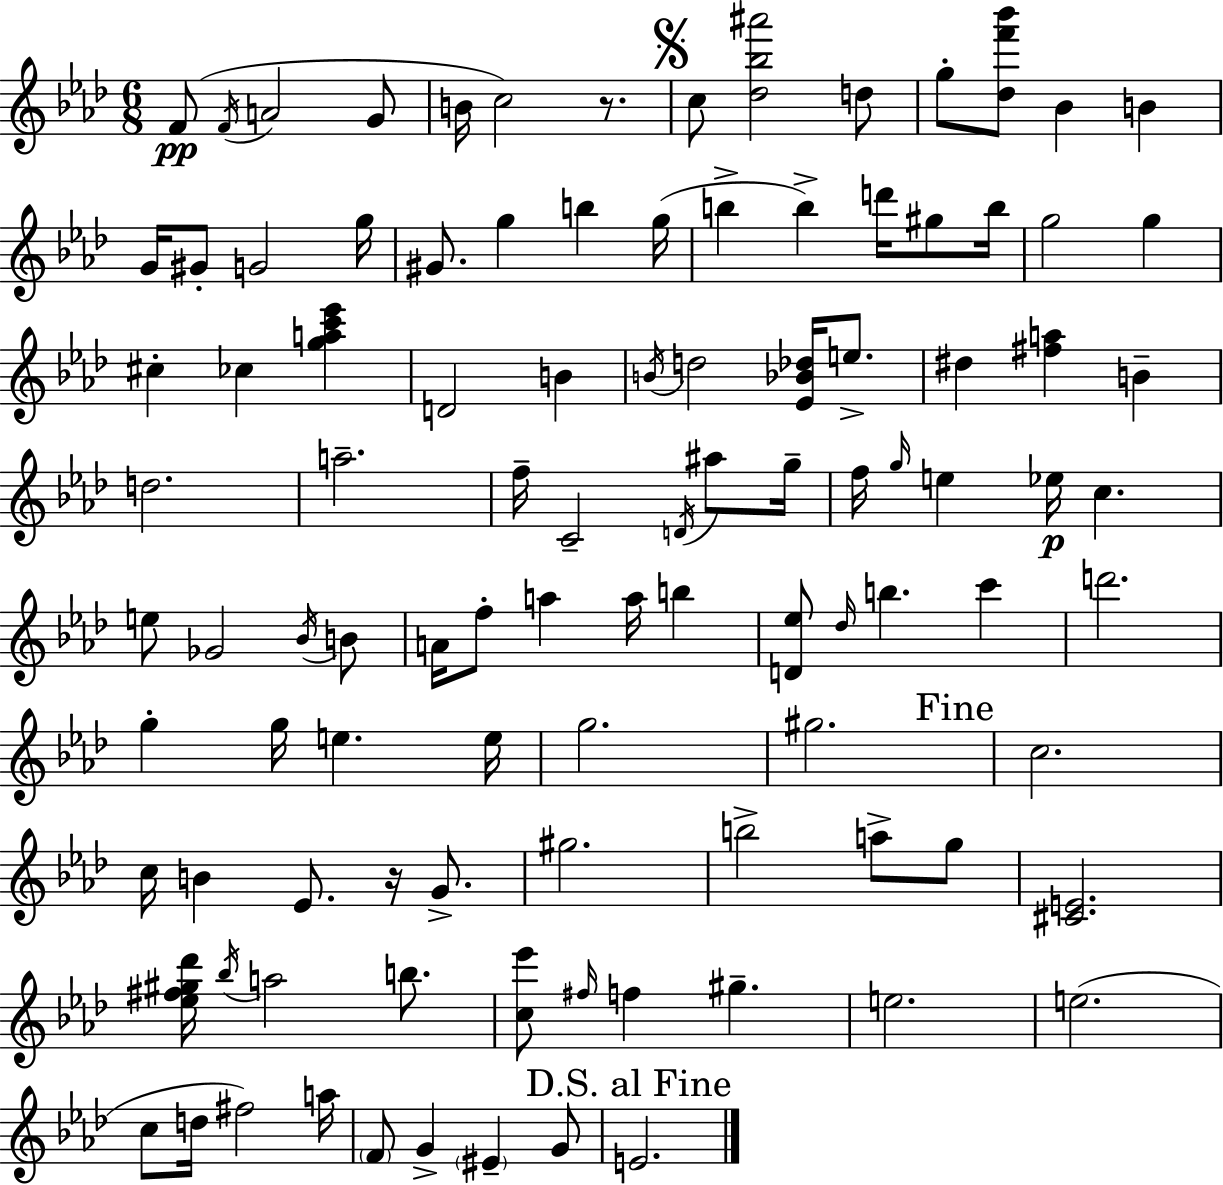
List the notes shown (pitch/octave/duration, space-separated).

F4/e {F4/s} A4/h G4/e B4/s C5/h R/e. C5/e [Db5,Bb5,A#6]/h D5/e G5/e [Db5,F6,Bb6]/e Bb4/q B4/q G4/s G#4/e G4/h G5/s G#4/e. G5/q B5/q G5/s B5/q B5/q D6/s G#5/e B5/s G5/h G5/q C#5/q Cb5/q [G5,A5,C6,Eb6]/q D4/h B4/q {B4/s} D5/h [Eb4,Bb4,Db5]/s E5/e. D#5/q [F#5,A5]/q B4/q D5/h. A5/h. F5/s C4/h {D4/s} A#5/e G5/s F5/s {G5/s} E5/q Eb5/s C5/q. E5/e Gb4/h {Bb4/s} B4/e A4/s F5/e A5/q A5/s B5/q [D4,Eb5]/e {Db5/s} B5/q. C6/q D6/h. G5/q G5/s E5/q. E5/s G5/h. G#5/h. C5/h. C5/s B4/q Eb4/e. R/s G4/e. G#5/h. B5/h A5/e G5/e [C#4,E4]/h. [Eb5,F#5,G#5,Db6]/s {Bb5/s} A5/h B5/e. [C5,Eb6]/e {F#5/s} F5/q G#5/q. E5/h. E5/h. C5/e D5/s F#5/h A5/s F4/e G4/q E#4/q G4/e E4/h.